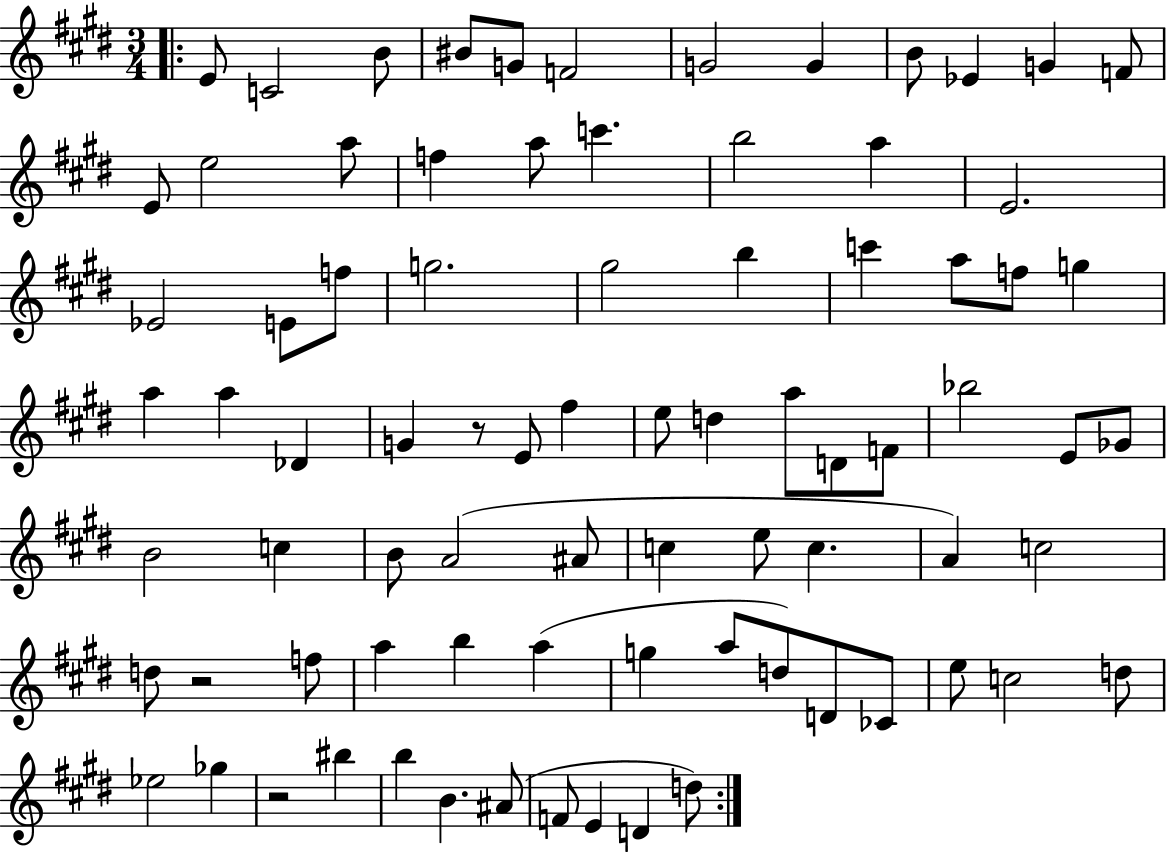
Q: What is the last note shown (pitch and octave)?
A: D5